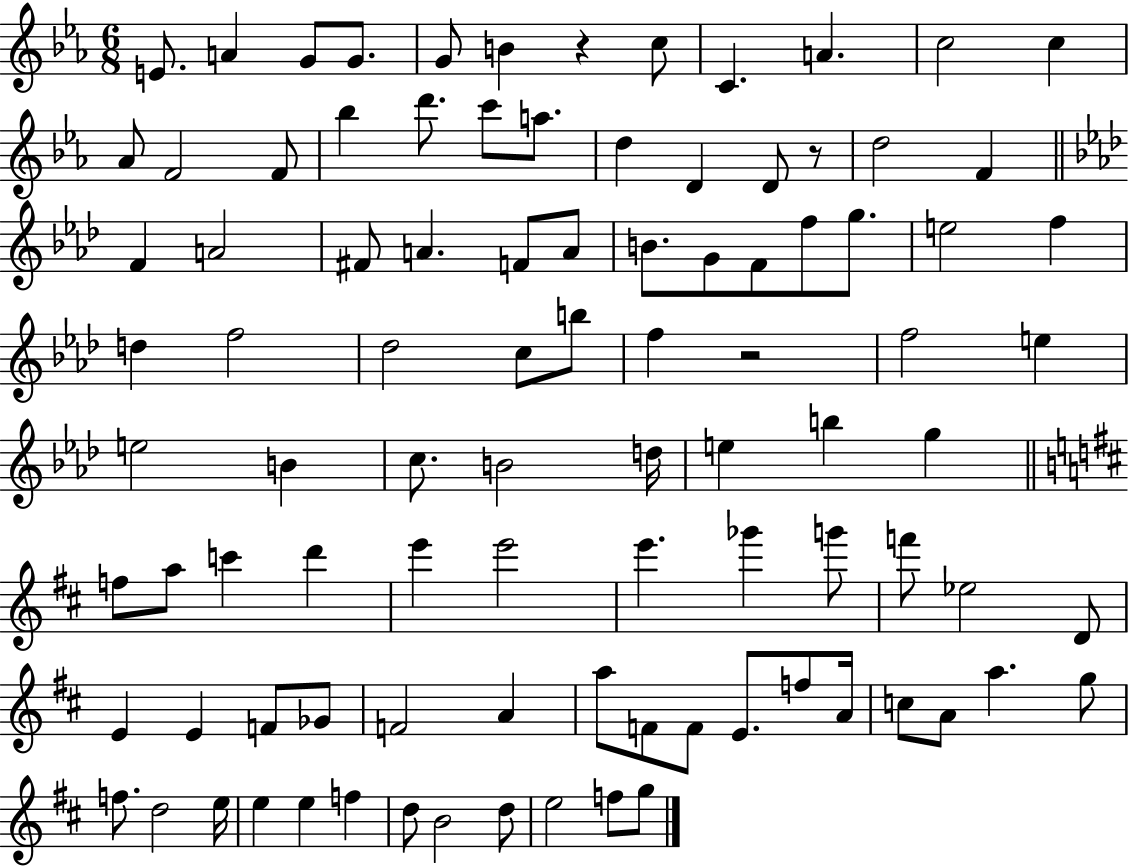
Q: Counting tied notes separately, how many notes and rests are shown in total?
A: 95